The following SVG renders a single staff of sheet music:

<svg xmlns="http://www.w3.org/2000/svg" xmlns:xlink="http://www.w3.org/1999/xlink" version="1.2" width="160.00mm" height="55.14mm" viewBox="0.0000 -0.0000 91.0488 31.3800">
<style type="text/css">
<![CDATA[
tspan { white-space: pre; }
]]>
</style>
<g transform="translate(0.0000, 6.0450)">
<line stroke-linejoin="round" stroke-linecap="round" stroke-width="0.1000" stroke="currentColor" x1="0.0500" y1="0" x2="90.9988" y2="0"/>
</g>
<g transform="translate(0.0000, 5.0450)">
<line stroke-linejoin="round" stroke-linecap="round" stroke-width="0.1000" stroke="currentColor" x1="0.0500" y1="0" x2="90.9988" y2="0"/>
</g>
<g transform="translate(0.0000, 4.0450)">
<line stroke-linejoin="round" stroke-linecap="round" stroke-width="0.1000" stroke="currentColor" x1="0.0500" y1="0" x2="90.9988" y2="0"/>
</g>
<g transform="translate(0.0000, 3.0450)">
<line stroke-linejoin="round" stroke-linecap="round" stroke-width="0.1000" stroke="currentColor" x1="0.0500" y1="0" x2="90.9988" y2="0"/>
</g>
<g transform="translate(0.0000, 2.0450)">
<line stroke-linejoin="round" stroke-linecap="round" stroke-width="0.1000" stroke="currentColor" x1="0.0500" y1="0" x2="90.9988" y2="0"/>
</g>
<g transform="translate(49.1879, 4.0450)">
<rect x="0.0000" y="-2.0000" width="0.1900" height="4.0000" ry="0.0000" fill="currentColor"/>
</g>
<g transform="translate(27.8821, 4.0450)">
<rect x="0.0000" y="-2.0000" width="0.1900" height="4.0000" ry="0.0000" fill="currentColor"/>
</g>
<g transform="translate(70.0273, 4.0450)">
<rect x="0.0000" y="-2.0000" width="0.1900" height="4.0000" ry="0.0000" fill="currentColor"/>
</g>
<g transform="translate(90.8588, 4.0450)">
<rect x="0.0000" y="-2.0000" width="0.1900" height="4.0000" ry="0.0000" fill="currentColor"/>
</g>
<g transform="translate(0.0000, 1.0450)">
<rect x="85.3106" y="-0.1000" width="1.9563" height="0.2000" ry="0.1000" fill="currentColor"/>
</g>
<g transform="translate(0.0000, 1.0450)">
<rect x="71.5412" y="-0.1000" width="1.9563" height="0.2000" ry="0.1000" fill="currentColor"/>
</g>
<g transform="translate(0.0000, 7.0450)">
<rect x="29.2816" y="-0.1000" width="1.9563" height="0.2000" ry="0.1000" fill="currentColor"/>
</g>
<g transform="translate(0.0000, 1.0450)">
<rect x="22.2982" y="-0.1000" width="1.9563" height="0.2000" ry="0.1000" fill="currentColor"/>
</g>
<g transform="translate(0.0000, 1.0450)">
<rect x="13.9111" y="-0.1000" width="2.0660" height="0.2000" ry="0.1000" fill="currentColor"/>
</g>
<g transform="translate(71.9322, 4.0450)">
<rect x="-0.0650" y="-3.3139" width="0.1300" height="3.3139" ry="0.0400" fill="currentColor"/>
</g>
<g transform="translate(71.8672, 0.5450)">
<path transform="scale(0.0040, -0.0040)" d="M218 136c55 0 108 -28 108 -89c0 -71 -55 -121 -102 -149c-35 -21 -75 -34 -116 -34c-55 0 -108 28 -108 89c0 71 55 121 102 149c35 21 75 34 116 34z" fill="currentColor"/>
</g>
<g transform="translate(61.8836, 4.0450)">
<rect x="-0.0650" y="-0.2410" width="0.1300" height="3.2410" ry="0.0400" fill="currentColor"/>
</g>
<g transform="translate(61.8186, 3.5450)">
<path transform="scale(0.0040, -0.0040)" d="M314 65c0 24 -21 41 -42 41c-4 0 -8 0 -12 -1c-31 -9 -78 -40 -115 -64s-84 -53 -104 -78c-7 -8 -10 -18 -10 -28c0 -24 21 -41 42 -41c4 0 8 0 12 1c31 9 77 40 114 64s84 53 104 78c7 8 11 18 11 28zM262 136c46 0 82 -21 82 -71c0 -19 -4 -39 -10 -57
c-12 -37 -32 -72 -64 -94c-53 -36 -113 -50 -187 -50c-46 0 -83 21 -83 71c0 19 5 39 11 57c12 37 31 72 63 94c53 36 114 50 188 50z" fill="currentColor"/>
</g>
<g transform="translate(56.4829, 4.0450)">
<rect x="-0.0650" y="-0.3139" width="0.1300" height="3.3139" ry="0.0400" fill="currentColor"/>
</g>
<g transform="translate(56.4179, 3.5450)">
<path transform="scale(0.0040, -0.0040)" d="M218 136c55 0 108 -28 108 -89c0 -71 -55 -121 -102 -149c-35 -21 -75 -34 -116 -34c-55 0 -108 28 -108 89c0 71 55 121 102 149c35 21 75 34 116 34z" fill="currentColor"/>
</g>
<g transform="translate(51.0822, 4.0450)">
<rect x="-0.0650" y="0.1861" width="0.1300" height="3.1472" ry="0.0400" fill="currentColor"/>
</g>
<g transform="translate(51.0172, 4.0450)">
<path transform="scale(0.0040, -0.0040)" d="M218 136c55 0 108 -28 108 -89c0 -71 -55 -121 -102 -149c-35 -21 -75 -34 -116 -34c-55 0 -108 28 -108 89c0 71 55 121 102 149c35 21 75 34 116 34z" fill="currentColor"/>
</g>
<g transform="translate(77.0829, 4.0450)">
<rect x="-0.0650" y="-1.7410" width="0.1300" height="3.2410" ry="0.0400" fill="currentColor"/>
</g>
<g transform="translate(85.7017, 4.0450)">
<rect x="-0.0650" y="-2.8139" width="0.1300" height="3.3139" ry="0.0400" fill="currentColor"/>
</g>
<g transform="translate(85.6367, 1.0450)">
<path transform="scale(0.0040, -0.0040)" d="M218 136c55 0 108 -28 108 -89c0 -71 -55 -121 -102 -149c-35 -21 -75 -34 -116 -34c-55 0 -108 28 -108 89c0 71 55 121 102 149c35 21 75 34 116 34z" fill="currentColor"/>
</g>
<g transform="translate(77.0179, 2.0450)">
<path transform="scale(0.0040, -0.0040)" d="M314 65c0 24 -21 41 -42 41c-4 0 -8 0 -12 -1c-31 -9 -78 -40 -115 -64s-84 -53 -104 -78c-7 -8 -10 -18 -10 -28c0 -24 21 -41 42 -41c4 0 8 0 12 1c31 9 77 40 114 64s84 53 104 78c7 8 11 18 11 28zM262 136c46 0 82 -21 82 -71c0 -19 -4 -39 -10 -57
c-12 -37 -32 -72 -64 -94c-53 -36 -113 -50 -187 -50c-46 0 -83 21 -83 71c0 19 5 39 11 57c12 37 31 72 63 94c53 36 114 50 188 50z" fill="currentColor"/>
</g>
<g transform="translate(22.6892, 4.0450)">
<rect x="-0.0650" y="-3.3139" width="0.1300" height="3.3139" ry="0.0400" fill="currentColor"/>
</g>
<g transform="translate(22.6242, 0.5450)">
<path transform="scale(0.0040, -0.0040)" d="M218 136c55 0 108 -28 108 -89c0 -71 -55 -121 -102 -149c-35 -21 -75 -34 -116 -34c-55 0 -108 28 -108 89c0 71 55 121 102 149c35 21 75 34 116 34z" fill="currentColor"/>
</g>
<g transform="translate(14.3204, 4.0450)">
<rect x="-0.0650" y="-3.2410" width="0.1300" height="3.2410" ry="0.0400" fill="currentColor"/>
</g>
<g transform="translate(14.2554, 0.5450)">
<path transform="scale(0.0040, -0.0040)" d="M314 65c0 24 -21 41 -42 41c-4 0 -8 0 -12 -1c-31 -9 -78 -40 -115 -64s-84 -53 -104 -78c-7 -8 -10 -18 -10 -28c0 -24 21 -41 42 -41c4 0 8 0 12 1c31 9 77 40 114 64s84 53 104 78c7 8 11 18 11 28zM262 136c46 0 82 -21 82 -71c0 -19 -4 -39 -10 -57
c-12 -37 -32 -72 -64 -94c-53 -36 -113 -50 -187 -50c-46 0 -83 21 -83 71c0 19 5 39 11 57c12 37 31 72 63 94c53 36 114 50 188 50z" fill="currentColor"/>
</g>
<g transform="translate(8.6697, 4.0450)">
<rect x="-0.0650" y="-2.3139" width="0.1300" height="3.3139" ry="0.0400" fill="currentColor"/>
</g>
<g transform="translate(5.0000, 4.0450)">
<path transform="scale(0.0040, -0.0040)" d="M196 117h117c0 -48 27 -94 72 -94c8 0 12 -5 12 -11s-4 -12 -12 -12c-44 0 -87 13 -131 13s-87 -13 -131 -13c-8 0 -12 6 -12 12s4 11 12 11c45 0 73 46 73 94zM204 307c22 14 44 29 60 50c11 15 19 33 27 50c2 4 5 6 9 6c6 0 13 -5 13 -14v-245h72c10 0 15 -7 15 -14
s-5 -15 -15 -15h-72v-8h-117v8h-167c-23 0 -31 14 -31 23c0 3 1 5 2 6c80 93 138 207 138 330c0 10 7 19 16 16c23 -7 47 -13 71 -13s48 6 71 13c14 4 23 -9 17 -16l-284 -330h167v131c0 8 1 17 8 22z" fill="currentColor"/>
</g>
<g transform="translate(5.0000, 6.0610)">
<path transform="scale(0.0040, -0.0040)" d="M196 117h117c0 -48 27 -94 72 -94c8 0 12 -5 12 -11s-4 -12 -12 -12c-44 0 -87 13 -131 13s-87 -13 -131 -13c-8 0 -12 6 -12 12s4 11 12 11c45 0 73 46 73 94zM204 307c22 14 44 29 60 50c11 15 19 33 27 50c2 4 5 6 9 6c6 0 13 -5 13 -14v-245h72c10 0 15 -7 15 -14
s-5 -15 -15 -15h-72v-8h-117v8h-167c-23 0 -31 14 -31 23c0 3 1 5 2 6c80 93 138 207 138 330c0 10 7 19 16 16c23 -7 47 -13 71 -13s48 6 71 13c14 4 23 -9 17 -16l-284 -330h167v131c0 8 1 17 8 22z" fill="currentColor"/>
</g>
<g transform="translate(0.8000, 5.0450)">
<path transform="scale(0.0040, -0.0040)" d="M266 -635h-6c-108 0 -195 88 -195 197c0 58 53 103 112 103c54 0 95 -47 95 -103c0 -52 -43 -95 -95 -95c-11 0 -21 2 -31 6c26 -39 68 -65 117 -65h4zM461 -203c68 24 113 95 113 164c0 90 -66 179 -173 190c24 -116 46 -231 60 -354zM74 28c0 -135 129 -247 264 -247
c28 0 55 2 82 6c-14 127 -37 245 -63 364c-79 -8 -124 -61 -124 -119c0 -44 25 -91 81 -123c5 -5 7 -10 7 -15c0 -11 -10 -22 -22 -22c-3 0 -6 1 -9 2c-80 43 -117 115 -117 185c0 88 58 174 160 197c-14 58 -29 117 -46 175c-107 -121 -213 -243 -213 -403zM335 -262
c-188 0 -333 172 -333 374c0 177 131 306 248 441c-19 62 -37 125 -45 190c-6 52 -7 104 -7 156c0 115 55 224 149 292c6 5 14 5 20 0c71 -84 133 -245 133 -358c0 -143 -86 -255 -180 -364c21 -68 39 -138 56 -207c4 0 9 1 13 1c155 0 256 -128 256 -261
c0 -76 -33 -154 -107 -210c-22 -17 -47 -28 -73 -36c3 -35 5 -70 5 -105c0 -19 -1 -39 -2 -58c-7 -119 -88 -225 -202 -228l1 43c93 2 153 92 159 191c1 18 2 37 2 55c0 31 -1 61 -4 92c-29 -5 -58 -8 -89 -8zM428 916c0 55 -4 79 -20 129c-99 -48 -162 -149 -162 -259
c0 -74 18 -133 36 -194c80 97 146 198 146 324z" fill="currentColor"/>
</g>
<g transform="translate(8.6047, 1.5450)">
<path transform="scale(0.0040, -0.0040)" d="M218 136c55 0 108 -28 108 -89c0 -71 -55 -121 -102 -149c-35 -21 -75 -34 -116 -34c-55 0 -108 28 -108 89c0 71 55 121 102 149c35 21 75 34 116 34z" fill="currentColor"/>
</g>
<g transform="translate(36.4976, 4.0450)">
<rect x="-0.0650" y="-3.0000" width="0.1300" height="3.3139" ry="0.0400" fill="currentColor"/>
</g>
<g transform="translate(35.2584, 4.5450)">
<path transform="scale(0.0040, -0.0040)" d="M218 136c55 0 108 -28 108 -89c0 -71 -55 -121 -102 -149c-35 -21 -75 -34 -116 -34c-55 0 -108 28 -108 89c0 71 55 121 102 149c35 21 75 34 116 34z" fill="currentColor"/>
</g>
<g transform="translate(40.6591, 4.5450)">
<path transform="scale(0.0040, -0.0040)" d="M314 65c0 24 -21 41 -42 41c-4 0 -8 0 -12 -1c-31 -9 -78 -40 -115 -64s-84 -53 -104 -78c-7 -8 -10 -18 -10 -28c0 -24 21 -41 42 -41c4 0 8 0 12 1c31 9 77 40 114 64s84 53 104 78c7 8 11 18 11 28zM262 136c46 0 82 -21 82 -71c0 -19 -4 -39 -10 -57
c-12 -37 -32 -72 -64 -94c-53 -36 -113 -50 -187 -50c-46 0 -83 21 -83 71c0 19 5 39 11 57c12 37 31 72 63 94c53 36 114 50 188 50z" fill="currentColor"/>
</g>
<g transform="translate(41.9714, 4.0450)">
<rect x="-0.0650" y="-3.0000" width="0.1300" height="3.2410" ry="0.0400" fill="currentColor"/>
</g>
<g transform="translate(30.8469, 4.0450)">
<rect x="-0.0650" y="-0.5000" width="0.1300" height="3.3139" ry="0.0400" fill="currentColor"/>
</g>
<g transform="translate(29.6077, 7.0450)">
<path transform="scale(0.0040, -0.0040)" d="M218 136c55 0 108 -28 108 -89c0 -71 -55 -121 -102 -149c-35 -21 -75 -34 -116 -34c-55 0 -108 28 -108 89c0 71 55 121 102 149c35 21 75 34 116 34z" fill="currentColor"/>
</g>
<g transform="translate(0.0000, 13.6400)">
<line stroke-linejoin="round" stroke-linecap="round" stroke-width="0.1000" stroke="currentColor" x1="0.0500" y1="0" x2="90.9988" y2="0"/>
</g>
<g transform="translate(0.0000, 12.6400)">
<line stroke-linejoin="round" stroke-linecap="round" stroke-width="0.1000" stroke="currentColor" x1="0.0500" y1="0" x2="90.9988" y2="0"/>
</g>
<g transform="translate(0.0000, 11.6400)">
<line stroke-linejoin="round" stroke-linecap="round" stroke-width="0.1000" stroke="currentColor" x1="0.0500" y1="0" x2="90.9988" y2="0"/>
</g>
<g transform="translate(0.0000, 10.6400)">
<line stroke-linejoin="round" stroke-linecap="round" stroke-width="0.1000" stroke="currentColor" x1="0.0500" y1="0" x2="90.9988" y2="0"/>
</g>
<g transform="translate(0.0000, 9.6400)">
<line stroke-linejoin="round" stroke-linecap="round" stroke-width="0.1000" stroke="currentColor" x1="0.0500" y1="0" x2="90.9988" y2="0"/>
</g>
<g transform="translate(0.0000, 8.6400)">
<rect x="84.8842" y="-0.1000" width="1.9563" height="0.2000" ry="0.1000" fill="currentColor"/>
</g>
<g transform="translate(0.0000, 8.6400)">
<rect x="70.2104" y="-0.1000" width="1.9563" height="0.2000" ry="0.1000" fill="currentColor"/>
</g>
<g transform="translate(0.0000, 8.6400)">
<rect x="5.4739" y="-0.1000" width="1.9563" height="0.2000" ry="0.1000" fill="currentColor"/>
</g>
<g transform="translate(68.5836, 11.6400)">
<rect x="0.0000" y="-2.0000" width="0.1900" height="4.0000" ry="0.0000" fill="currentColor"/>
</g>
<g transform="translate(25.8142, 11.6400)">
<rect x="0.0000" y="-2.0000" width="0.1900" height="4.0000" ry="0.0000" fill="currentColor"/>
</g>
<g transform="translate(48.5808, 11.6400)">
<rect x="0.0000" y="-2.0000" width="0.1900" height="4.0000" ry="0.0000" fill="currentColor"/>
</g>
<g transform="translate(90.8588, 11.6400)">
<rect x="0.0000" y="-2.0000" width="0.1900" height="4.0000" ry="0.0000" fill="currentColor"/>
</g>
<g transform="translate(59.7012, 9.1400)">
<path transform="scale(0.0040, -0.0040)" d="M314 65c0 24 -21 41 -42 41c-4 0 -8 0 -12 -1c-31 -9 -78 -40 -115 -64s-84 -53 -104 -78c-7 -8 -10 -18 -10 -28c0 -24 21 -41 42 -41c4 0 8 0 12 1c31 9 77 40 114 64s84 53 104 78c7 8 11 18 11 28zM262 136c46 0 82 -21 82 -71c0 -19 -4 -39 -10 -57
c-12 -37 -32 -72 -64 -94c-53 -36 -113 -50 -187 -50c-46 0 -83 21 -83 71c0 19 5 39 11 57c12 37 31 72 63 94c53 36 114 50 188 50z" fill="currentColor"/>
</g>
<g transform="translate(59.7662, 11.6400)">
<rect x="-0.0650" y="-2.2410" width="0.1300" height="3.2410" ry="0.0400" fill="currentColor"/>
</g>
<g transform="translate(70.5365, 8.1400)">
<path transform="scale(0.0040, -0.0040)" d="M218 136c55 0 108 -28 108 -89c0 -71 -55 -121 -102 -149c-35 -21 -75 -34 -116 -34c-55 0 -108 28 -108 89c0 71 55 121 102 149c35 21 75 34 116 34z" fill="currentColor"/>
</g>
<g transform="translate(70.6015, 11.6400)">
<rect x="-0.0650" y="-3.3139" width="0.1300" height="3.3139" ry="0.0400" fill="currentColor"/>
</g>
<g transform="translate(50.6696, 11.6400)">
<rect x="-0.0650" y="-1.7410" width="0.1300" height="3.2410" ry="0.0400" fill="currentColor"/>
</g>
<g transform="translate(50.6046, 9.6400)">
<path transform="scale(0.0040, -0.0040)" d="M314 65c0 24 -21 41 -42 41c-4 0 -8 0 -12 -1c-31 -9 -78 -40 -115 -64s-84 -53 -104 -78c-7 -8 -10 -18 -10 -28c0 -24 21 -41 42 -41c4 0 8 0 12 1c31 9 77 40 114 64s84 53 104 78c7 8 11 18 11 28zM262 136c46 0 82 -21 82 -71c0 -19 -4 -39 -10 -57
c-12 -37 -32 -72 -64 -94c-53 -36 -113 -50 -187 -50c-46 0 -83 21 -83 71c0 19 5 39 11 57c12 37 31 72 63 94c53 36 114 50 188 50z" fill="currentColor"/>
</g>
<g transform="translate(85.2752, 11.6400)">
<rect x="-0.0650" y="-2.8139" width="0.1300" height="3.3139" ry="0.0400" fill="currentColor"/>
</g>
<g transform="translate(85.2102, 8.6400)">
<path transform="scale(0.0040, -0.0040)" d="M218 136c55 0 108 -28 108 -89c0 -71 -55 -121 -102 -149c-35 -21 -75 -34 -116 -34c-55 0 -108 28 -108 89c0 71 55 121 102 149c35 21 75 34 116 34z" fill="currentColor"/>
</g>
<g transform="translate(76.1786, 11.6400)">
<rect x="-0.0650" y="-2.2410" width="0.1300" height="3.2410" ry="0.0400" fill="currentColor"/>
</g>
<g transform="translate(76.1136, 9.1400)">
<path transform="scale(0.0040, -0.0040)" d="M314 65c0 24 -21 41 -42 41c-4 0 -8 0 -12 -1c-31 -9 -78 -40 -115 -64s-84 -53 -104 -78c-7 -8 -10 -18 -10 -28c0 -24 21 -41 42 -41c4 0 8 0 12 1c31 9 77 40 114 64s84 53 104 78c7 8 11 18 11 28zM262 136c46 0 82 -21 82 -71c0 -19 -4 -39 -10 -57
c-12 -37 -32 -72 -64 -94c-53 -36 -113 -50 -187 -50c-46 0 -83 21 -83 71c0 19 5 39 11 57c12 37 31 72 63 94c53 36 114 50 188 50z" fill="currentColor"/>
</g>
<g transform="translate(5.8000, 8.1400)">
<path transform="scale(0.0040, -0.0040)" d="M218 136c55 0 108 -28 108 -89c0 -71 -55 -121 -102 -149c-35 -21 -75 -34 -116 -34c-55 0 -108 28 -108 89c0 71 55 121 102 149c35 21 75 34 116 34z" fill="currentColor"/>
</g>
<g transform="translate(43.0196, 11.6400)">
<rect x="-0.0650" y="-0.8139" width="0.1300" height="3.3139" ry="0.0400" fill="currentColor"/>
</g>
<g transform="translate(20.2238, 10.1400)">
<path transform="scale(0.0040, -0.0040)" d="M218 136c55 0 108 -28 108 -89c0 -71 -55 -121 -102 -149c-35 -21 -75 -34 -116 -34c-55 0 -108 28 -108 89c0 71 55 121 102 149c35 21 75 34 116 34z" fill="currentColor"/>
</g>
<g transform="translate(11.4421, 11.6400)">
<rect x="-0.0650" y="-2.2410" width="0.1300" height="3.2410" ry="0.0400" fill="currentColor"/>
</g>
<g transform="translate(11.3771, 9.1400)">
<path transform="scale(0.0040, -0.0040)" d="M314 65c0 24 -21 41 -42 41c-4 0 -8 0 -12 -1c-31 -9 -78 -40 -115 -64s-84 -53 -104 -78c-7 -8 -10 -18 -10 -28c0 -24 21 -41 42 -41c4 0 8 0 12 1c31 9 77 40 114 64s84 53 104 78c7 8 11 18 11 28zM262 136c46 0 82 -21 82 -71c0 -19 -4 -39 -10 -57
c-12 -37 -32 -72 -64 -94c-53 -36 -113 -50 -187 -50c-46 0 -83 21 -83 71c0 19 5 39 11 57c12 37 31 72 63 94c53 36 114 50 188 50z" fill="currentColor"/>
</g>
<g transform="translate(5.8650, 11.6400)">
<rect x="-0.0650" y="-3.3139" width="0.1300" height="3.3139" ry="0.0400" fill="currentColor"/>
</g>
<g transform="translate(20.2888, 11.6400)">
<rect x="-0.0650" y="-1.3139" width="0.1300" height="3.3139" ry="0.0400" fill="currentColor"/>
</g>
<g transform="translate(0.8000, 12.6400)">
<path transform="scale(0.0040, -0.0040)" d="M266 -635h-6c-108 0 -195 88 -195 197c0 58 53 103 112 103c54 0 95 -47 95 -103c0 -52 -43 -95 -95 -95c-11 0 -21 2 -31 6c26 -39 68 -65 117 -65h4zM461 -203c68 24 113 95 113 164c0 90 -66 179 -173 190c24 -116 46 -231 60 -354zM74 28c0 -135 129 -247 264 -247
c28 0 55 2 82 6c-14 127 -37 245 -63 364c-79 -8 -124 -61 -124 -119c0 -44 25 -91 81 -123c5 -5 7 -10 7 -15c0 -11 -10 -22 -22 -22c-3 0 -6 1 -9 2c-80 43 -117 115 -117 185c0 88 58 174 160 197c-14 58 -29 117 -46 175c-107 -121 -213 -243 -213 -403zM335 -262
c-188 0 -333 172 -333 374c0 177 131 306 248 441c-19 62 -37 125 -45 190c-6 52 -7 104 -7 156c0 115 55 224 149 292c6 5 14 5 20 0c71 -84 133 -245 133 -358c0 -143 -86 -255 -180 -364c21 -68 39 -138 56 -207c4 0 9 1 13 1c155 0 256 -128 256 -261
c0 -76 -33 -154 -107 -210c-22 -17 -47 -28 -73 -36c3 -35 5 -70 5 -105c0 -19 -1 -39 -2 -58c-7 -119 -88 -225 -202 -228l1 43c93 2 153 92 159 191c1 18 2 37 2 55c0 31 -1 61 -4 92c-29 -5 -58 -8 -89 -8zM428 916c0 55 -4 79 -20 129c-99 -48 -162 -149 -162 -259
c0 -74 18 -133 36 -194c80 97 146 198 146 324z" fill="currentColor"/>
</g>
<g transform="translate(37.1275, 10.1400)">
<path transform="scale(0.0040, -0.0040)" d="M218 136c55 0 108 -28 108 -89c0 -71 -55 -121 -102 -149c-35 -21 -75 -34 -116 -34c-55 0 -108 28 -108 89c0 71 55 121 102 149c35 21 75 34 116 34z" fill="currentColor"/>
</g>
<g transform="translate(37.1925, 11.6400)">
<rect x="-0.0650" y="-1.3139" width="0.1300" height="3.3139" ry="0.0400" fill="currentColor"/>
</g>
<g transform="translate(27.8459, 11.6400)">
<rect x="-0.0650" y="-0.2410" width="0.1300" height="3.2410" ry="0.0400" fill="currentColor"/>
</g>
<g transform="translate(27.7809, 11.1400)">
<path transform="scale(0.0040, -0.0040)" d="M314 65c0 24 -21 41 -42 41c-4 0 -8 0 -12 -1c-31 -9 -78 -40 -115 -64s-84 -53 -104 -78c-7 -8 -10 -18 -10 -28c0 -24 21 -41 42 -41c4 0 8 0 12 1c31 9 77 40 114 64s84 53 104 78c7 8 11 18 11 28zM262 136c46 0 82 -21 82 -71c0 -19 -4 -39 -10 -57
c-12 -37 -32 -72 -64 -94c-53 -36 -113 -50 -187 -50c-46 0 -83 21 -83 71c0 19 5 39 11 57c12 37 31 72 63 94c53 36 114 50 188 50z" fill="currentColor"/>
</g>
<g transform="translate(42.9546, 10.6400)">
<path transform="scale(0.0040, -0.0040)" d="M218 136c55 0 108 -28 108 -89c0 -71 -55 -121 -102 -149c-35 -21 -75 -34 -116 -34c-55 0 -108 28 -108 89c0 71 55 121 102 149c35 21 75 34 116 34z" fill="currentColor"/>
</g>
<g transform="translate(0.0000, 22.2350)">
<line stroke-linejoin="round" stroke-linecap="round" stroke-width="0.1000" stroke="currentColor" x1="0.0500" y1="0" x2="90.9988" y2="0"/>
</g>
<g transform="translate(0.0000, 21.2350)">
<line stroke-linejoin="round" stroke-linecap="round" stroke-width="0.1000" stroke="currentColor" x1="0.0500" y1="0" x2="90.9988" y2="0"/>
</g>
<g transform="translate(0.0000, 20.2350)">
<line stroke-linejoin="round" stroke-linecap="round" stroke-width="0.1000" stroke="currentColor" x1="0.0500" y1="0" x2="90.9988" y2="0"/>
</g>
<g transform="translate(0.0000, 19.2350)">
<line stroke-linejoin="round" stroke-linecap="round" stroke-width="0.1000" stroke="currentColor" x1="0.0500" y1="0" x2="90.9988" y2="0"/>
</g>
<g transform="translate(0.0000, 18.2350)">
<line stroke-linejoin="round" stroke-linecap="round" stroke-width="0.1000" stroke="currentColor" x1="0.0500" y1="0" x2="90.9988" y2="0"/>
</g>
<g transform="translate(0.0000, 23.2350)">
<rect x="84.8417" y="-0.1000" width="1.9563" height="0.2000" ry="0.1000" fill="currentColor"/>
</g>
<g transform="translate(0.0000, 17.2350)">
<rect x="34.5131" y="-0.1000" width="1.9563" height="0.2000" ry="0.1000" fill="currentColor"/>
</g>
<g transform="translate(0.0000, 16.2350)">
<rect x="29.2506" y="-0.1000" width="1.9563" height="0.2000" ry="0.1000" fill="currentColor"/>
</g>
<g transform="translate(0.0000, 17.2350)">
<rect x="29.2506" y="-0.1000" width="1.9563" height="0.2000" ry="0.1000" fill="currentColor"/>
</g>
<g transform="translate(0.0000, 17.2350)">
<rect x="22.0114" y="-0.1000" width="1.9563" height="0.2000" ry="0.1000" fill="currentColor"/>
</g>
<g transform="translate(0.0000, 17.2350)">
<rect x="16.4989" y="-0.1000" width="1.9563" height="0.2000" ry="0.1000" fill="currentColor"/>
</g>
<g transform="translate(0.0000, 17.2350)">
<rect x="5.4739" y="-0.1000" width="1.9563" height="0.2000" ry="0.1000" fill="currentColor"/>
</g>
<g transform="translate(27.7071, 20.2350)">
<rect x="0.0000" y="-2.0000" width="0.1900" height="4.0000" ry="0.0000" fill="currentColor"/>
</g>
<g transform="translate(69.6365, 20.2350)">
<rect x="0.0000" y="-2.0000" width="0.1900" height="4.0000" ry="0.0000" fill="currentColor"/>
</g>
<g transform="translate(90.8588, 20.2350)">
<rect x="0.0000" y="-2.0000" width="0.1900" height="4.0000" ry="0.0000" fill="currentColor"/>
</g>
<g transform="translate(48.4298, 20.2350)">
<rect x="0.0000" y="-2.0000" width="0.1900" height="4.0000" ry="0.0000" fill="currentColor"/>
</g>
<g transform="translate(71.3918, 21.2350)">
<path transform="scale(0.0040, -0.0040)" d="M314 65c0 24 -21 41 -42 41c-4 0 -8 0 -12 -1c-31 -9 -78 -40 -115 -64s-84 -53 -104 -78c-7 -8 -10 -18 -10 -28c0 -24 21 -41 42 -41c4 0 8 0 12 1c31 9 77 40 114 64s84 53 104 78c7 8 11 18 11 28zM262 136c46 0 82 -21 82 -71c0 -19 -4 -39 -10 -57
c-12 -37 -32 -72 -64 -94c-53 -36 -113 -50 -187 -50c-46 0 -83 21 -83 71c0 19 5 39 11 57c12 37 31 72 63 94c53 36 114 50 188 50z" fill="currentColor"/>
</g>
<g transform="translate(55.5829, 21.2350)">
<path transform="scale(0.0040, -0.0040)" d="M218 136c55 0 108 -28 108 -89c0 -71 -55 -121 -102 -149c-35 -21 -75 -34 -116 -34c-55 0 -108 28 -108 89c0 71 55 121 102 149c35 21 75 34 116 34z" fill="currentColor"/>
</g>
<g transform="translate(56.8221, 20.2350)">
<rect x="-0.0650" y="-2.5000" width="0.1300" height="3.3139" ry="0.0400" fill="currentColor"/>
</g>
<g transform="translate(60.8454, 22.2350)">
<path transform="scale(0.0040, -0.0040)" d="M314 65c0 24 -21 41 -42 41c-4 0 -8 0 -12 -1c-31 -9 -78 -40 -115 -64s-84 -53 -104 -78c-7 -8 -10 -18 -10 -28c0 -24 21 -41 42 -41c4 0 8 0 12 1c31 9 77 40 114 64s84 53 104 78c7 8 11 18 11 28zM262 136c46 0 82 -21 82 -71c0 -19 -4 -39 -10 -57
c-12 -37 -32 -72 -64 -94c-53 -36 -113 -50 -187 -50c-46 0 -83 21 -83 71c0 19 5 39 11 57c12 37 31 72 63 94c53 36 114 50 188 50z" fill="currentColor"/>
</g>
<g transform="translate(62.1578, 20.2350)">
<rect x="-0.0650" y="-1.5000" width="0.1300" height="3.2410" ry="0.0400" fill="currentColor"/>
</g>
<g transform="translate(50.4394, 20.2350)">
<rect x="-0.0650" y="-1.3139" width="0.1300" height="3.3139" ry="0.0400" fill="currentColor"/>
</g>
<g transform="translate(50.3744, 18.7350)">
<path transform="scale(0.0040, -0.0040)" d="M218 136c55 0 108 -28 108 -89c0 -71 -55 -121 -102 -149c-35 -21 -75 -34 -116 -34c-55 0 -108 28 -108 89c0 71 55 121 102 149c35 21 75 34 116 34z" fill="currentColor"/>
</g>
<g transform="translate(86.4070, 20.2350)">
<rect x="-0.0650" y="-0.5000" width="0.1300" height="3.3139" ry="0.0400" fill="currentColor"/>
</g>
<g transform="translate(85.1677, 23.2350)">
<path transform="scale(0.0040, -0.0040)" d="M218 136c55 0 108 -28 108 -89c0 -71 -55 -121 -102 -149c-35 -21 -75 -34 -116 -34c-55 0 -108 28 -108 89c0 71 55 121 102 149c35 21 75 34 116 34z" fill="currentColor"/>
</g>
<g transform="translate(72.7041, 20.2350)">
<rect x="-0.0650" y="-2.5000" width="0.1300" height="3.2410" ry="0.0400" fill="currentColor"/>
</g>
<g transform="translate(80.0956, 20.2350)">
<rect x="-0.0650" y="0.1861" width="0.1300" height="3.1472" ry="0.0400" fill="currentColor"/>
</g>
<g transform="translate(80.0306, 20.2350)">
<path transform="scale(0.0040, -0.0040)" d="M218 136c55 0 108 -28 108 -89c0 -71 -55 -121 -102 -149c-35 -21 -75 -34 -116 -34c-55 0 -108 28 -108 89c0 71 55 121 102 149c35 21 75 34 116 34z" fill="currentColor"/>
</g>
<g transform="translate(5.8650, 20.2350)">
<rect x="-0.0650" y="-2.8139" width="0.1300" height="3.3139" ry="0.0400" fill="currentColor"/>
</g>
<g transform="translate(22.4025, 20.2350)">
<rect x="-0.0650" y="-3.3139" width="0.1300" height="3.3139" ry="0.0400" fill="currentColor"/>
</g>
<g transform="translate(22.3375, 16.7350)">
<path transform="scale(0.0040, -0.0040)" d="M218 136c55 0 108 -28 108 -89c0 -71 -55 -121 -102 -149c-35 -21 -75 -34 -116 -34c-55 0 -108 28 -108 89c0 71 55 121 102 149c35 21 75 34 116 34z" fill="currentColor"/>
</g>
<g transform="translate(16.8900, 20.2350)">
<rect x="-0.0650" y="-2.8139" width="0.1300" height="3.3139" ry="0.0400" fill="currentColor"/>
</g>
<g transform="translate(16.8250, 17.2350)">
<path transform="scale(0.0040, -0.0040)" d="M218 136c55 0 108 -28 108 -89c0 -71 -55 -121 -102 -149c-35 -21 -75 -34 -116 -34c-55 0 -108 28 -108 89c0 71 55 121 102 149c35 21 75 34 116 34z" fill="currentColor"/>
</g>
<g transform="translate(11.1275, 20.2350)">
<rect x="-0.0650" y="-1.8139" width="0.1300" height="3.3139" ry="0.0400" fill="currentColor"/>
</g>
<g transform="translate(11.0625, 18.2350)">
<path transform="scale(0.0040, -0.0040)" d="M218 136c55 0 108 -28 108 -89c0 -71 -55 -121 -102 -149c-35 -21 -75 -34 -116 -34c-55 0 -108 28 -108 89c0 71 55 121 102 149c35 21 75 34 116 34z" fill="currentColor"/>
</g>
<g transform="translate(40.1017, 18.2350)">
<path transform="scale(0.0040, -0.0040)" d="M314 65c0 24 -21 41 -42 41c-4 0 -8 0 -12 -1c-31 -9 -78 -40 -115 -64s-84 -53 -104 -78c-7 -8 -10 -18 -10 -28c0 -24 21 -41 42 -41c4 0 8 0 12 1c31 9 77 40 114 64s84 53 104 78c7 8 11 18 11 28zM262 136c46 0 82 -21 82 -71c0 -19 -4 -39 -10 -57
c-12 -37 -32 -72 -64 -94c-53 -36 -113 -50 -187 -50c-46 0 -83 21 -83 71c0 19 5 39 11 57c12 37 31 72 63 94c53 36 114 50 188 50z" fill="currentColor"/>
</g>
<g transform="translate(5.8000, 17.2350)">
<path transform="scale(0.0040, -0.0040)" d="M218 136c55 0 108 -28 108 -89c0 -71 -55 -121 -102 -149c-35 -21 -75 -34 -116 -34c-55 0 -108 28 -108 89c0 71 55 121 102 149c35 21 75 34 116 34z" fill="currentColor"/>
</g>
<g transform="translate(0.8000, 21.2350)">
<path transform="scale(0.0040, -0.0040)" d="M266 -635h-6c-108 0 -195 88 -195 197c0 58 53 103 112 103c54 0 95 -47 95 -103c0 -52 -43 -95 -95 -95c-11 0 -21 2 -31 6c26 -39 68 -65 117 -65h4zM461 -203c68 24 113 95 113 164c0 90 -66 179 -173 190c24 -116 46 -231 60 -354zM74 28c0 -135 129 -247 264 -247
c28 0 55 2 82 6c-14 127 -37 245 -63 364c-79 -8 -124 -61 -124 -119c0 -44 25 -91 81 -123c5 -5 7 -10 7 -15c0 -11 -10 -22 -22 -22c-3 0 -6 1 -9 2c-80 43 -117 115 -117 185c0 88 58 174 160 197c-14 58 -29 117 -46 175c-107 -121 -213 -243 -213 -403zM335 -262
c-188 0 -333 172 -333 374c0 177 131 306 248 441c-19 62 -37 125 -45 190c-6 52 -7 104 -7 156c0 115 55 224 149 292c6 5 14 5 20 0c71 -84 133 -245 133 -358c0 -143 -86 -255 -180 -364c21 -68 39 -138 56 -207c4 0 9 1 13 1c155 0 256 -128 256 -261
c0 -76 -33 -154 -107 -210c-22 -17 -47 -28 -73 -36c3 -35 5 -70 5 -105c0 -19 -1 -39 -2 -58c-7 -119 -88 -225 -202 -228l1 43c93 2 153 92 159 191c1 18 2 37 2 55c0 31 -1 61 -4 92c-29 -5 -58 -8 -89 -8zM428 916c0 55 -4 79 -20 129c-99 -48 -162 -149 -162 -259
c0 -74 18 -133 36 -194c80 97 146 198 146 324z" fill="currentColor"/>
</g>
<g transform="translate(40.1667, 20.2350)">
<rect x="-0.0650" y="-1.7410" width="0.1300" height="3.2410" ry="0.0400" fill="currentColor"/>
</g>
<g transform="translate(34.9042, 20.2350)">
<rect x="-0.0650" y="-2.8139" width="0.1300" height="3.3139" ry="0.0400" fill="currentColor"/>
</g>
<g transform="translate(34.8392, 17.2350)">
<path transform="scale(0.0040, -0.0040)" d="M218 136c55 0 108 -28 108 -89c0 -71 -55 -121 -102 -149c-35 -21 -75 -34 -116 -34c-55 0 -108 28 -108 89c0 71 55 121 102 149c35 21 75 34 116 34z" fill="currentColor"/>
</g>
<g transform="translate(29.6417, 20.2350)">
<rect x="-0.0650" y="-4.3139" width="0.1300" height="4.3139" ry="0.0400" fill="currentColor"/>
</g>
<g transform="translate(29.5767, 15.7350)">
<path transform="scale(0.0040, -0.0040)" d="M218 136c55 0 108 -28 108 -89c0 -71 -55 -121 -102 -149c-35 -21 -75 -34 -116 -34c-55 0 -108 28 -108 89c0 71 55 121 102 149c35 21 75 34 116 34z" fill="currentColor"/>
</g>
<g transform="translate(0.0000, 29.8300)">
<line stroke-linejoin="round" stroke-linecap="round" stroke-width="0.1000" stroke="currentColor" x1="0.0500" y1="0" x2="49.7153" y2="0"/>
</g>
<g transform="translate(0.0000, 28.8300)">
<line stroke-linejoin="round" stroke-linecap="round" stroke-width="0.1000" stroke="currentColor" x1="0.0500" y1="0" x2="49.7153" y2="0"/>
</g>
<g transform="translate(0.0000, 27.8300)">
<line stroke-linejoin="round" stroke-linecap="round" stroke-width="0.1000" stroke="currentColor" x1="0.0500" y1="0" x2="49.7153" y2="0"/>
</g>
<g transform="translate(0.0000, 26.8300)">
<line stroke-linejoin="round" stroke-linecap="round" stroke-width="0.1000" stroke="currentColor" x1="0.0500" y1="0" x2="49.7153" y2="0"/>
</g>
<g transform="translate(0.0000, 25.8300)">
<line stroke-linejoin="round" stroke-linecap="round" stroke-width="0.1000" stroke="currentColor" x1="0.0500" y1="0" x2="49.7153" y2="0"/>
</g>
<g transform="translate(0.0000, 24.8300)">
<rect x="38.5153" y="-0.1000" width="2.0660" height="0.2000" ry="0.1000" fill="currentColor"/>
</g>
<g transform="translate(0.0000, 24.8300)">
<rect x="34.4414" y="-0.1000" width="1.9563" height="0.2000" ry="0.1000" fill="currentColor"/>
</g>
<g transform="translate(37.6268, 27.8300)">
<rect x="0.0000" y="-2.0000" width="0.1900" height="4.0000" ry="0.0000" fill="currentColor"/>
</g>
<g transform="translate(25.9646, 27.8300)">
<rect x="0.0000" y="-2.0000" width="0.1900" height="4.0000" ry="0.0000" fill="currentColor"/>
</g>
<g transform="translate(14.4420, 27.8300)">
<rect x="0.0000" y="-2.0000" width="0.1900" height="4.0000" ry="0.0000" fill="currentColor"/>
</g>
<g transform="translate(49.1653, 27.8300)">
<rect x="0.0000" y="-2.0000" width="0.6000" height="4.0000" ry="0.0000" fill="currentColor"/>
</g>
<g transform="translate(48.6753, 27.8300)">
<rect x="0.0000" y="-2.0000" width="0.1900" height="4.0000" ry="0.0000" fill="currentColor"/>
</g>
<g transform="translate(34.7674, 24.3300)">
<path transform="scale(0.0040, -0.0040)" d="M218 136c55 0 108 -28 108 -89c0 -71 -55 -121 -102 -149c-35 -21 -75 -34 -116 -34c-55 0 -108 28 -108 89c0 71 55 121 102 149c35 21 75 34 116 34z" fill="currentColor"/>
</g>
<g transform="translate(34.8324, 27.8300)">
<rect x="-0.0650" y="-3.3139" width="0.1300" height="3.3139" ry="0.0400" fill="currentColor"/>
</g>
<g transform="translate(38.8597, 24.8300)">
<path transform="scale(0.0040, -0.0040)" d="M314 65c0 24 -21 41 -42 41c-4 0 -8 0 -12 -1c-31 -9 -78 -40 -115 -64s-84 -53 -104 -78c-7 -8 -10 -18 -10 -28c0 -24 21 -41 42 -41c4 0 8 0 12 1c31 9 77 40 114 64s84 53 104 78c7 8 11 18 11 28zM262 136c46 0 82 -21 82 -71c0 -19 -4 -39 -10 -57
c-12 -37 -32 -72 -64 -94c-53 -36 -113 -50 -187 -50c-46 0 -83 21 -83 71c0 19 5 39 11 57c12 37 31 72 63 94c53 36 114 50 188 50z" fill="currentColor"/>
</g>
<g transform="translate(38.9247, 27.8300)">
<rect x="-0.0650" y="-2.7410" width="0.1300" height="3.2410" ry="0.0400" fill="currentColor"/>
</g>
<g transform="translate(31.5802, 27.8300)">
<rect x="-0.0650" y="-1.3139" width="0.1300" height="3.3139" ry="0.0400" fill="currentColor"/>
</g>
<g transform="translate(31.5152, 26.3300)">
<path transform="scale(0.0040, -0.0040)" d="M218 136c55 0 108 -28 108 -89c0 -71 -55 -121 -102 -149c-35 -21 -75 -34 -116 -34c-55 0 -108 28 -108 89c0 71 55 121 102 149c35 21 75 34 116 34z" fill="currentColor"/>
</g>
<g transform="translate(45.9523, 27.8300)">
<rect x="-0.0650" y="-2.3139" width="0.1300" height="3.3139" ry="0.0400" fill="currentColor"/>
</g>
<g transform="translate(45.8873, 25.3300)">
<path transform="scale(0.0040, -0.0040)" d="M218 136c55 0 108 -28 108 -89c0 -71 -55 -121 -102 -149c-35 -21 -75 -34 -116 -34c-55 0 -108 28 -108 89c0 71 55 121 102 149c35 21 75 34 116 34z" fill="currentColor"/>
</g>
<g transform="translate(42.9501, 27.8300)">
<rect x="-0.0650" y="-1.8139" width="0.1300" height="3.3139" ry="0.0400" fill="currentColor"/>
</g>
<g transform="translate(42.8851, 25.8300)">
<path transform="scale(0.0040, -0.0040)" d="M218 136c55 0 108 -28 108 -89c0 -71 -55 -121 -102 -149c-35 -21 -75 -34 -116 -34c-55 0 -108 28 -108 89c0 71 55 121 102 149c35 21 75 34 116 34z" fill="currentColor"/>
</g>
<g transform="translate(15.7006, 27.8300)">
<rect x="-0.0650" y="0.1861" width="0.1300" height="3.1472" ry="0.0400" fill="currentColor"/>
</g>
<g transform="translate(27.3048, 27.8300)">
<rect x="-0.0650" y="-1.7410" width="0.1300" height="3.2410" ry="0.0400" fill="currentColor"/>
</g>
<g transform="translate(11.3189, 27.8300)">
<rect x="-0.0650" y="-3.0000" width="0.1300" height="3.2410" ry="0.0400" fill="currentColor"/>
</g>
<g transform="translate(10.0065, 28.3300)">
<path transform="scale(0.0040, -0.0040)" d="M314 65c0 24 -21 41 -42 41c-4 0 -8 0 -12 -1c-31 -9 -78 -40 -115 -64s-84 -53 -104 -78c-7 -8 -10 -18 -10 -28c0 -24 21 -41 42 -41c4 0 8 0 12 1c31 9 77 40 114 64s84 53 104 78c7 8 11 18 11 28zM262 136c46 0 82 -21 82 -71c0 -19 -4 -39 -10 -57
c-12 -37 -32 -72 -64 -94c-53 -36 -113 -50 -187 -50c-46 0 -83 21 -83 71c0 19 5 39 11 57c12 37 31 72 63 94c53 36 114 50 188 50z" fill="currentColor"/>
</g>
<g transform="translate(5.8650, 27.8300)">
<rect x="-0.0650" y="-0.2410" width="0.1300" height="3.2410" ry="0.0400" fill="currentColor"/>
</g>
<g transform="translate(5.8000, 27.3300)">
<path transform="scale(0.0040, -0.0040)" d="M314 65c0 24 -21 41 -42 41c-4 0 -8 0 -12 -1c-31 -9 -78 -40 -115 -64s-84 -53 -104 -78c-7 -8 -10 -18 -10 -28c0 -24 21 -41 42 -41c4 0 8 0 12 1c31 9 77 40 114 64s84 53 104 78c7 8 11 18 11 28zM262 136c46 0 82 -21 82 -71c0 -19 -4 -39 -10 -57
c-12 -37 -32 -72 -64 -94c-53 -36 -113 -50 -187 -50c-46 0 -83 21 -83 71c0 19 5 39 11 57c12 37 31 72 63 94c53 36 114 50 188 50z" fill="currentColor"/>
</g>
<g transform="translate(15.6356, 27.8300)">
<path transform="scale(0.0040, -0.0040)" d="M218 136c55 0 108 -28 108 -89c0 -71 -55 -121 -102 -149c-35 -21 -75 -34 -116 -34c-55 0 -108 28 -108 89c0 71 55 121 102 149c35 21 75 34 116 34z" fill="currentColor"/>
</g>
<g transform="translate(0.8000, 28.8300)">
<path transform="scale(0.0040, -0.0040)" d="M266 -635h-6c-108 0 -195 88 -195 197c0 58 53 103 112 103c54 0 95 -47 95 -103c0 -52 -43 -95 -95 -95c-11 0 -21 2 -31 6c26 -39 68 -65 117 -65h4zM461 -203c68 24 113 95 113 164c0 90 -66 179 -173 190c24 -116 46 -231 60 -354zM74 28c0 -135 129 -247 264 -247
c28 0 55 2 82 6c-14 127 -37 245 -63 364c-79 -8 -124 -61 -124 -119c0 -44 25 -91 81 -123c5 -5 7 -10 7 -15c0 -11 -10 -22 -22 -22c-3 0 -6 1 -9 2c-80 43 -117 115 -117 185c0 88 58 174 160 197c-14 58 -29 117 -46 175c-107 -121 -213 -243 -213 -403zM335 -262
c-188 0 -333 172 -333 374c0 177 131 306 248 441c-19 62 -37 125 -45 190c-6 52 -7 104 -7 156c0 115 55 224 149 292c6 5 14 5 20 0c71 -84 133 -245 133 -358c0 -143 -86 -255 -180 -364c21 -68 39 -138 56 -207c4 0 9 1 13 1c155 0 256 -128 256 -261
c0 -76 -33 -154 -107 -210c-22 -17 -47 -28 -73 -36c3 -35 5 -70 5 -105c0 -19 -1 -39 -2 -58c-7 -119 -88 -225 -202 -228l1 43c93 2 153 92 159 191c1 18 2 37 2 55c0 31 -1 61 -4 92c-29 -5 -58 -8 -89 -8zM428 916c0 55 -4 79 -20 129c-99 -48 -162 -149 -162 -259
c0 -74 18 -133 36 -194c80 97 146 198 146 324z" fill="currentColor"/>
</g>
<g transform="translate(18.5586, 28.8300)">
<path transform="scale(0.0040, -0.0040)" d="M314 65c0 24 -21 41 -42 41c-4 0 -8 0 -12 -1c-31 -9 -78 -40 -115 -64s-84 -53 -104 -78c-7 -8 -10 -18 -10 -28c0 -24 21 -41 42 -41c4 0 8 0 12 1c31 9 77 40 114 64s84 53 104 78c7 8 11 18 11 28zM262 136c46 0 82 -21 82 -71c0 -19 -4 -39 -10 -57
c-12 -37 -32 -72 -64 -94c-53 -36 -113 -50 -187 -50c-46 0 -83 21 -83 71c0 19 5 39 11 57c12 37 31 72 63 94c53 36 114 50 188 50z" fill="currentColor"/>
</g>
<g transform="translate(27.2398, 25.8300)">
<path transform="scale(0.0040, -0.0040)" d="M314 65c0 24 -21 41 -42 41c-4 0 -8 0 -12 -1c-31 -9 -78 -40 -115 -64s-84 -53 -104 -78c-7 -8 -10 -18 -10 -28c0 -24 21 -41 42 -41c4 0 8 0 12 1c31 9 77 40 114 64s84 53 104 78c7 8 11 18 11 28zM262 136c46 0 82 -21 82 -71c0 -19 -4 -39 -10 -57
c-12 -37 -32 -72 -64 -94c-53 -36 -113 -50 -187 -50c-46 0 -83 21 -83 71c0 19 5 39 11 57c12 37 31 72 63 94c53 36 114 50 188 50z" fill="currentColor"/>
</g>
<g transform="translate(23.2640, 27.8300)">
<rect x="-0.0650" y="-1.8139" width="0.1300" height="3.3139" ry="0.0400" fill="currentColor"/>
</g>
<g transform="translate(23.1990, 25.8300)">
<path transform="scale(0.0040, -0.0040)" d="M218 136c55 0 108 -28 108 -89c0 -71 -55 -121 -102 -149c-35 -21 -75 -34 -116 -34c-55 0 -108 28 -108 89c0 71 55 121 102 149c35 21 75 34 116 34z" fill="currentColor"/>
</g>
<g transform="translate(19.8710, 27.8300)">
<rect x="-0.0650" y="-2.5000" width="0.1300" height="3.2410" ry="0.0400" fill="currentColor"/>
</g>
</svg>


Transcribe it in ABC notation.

X:1
T:
M:4/4
L:1/8
K:C
g2 b4 b2 | C2 A2 A4 | B2 c2 c4 | b2 f4 a2 |
b2 g4 e2 | c4 e2 d2 | f4 g4 | b2 g4 a2 |
a2 f2 a2 b2 | d'2 a2 f4 | e2 G2 E4 | G4 B2 C2 |
c4 A4 | B2 G4 f2 | f4 e2 b2 | a4 f2 g2 |]